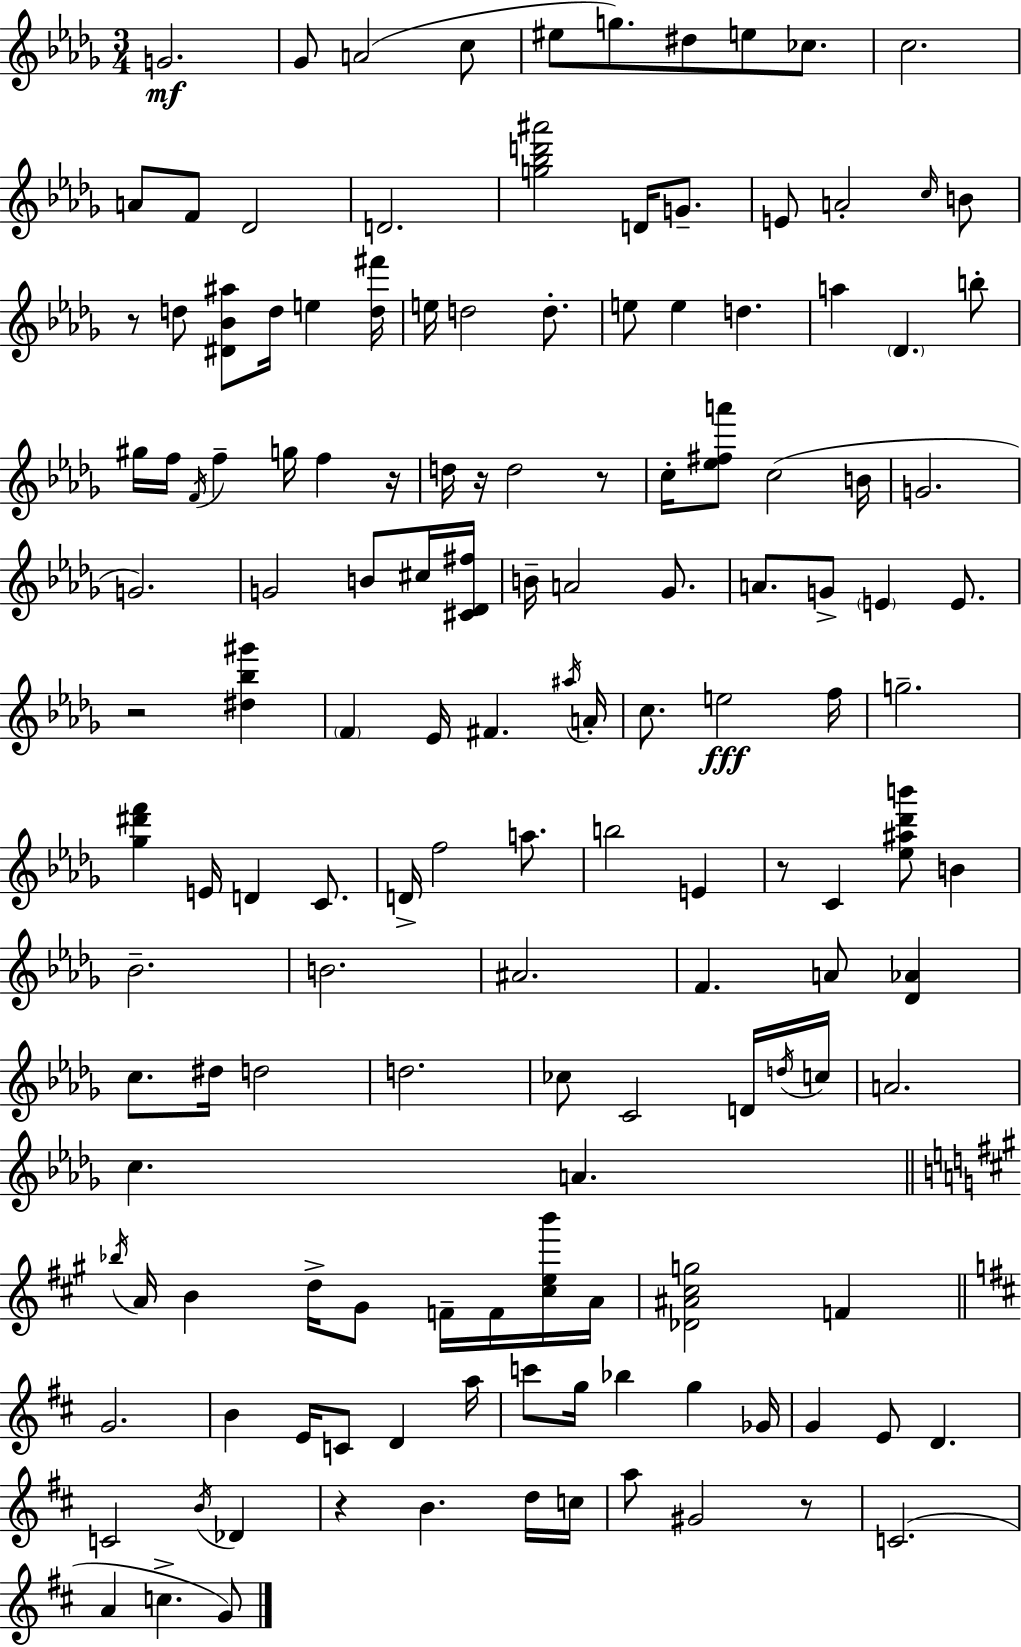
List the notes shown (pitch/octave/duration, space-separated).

G4/h. Gb4/e A4/h C5/e E#5/e G5/e. D#5/e E5/e Cb5/e. C5/h. A4/e F4/e Db4/h D4/h. [G5,Bb5,D6,A#6]/h D4/s G4/e. E4/e A4/h {C5/s} B4/e R/e D5/e [D#4,Bb4,A#5]/e D5/s E5/q [D5,F#6]/s E5/s D5/h D5/e. E5/e E5/q D5/q. A5/q Db4/q. B5/e G#5/s F5/s {F4/s} F5/q G5/s F5/q R/s D5/s R/s D5/h R/e C5/s [Eb5,F#5,A6]/e C5/h B4/s G4/h. G4/h. G4/h B4/e C#5/s [C#4,Db4,F#5]/s B4/s A4/h Gb4/e. A4/e. G4/e E4/q E4/e. R/h [D#5,Bb5,G#6]/q F4/q Eb4/s F#4/q. {A#5/s} A4/s C5/e. E5/h F5/s G5/h. [Gb5,D#6,F6]/q E4/s D4/q C4/e. D4/s F5/h A5/e. B5/h E4/q R/e C4/q [Eb5,A#5,Db6,B6]/e B4/q Bb4/h. B4/h. A#4/h. F4/q. A4/e [Db4,Ab4]/q C5/e. D#5/s D5/h D5/h. Cb5/e C4/h D4/s {D5/s} C5/s A4/h. C5/q. A4/q. {Bb5/s} A4/s B4/q D5/s G#4/e F4/s F4/s [C#5,E5,B6]/s A4/s [Db4,A#4,C#5,G5]/h F4/q G4/h. B4/q E4/s C4/e D4/q A5/s C6/e G5/s Bb5/q G5/q Gb4/s G4/q E4/e D4/q. C4/h {B4/s} Db4/q R/q B4/q. D5/s C5/s A5/e G#4/h R/e C4/h. A4/q C5/q. G4/e